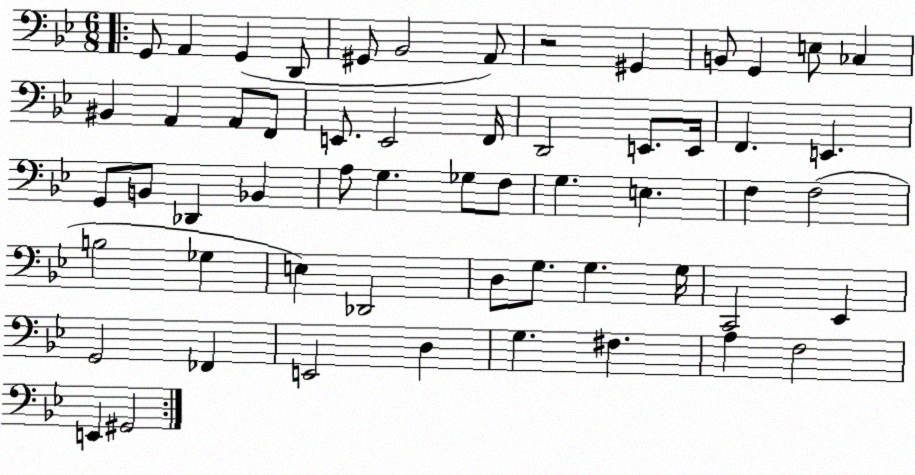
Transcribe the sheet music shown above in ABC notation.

X:1
T:
M:6/8
L:1/8
K:Bb clef=bass
|: G,, A,,2 (G,,2 D,, | ^G,, B,,4 A,,) | z4 ^G,,2 | =B,, G,,2 =E, _C,2 |
^B,,2 A,,2 A,, F,, | =E,,3/2 =E,,4 F,,/2 | D,,4 =E,,3/2 =E,,/2 | F,,3 =E,,3 |
G,, =B,, _D,,2 _B,,2 | A, G,3 _G, F, | G,3 =E,3 | F,2 (F,4 |
=B,4 _G,2 | =E,2) _D,,4 | D, G,3/2 G,3 G,/2 | C,,4 E,,2 |
G,,4 _F,,2 | =E,,4 D,2 | G,3 ^F,3 | A,2 F,4 |
=E,,2 ^G,,4 :|